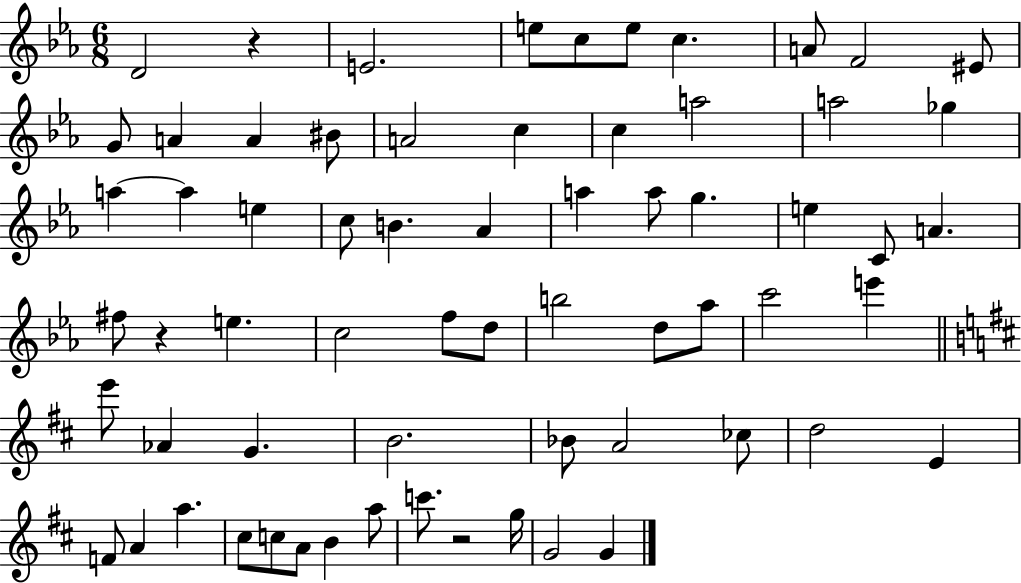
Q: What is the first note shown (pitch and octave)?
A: D4